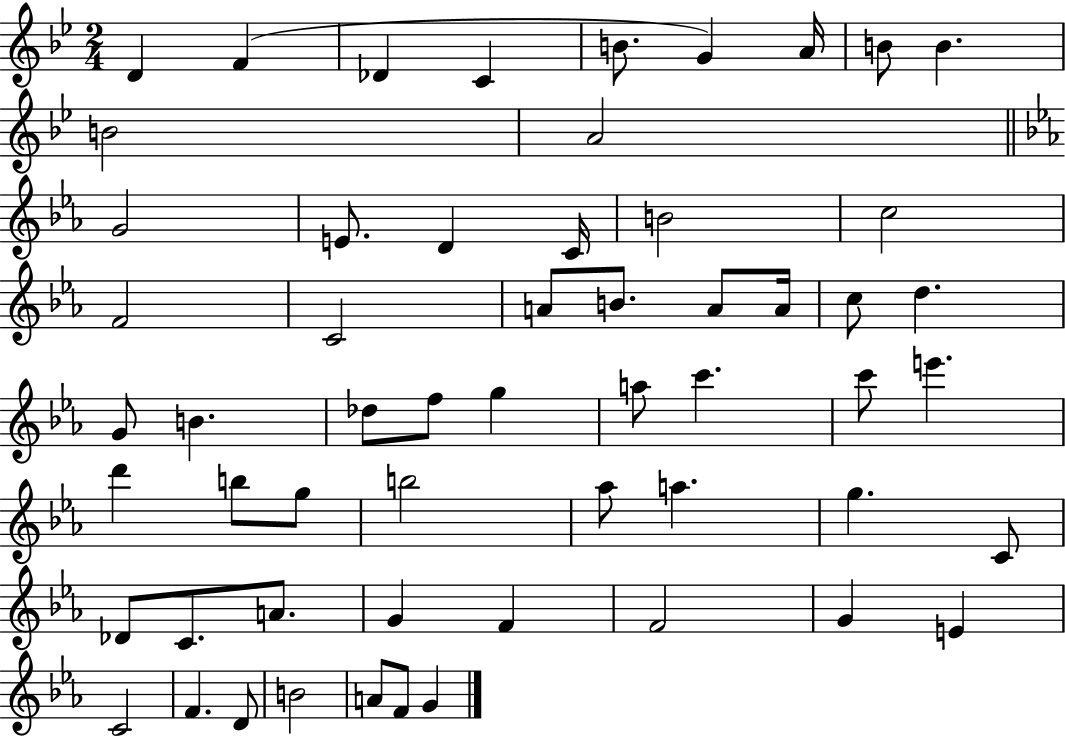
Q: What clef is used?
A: treble